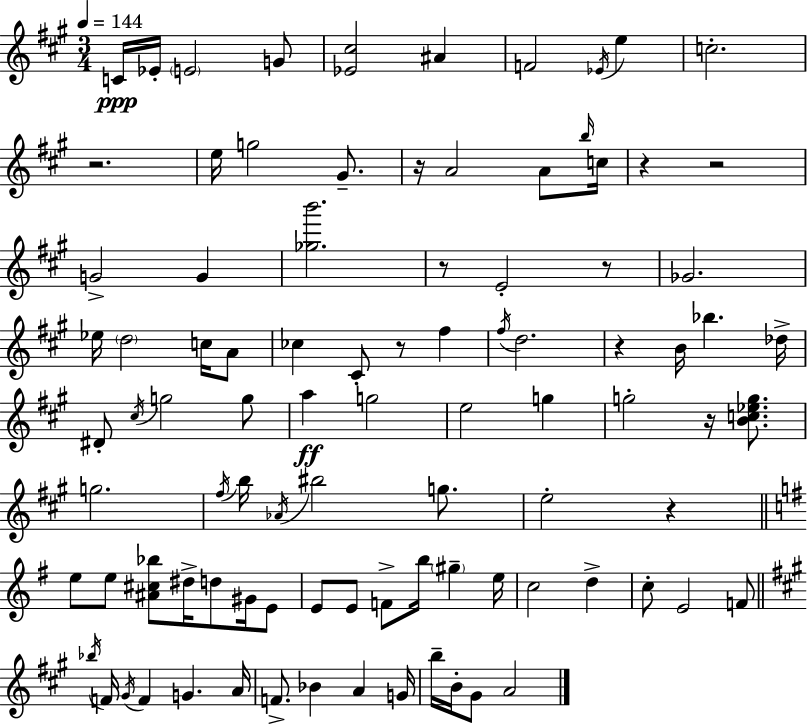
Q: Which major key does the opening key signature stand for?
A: A major